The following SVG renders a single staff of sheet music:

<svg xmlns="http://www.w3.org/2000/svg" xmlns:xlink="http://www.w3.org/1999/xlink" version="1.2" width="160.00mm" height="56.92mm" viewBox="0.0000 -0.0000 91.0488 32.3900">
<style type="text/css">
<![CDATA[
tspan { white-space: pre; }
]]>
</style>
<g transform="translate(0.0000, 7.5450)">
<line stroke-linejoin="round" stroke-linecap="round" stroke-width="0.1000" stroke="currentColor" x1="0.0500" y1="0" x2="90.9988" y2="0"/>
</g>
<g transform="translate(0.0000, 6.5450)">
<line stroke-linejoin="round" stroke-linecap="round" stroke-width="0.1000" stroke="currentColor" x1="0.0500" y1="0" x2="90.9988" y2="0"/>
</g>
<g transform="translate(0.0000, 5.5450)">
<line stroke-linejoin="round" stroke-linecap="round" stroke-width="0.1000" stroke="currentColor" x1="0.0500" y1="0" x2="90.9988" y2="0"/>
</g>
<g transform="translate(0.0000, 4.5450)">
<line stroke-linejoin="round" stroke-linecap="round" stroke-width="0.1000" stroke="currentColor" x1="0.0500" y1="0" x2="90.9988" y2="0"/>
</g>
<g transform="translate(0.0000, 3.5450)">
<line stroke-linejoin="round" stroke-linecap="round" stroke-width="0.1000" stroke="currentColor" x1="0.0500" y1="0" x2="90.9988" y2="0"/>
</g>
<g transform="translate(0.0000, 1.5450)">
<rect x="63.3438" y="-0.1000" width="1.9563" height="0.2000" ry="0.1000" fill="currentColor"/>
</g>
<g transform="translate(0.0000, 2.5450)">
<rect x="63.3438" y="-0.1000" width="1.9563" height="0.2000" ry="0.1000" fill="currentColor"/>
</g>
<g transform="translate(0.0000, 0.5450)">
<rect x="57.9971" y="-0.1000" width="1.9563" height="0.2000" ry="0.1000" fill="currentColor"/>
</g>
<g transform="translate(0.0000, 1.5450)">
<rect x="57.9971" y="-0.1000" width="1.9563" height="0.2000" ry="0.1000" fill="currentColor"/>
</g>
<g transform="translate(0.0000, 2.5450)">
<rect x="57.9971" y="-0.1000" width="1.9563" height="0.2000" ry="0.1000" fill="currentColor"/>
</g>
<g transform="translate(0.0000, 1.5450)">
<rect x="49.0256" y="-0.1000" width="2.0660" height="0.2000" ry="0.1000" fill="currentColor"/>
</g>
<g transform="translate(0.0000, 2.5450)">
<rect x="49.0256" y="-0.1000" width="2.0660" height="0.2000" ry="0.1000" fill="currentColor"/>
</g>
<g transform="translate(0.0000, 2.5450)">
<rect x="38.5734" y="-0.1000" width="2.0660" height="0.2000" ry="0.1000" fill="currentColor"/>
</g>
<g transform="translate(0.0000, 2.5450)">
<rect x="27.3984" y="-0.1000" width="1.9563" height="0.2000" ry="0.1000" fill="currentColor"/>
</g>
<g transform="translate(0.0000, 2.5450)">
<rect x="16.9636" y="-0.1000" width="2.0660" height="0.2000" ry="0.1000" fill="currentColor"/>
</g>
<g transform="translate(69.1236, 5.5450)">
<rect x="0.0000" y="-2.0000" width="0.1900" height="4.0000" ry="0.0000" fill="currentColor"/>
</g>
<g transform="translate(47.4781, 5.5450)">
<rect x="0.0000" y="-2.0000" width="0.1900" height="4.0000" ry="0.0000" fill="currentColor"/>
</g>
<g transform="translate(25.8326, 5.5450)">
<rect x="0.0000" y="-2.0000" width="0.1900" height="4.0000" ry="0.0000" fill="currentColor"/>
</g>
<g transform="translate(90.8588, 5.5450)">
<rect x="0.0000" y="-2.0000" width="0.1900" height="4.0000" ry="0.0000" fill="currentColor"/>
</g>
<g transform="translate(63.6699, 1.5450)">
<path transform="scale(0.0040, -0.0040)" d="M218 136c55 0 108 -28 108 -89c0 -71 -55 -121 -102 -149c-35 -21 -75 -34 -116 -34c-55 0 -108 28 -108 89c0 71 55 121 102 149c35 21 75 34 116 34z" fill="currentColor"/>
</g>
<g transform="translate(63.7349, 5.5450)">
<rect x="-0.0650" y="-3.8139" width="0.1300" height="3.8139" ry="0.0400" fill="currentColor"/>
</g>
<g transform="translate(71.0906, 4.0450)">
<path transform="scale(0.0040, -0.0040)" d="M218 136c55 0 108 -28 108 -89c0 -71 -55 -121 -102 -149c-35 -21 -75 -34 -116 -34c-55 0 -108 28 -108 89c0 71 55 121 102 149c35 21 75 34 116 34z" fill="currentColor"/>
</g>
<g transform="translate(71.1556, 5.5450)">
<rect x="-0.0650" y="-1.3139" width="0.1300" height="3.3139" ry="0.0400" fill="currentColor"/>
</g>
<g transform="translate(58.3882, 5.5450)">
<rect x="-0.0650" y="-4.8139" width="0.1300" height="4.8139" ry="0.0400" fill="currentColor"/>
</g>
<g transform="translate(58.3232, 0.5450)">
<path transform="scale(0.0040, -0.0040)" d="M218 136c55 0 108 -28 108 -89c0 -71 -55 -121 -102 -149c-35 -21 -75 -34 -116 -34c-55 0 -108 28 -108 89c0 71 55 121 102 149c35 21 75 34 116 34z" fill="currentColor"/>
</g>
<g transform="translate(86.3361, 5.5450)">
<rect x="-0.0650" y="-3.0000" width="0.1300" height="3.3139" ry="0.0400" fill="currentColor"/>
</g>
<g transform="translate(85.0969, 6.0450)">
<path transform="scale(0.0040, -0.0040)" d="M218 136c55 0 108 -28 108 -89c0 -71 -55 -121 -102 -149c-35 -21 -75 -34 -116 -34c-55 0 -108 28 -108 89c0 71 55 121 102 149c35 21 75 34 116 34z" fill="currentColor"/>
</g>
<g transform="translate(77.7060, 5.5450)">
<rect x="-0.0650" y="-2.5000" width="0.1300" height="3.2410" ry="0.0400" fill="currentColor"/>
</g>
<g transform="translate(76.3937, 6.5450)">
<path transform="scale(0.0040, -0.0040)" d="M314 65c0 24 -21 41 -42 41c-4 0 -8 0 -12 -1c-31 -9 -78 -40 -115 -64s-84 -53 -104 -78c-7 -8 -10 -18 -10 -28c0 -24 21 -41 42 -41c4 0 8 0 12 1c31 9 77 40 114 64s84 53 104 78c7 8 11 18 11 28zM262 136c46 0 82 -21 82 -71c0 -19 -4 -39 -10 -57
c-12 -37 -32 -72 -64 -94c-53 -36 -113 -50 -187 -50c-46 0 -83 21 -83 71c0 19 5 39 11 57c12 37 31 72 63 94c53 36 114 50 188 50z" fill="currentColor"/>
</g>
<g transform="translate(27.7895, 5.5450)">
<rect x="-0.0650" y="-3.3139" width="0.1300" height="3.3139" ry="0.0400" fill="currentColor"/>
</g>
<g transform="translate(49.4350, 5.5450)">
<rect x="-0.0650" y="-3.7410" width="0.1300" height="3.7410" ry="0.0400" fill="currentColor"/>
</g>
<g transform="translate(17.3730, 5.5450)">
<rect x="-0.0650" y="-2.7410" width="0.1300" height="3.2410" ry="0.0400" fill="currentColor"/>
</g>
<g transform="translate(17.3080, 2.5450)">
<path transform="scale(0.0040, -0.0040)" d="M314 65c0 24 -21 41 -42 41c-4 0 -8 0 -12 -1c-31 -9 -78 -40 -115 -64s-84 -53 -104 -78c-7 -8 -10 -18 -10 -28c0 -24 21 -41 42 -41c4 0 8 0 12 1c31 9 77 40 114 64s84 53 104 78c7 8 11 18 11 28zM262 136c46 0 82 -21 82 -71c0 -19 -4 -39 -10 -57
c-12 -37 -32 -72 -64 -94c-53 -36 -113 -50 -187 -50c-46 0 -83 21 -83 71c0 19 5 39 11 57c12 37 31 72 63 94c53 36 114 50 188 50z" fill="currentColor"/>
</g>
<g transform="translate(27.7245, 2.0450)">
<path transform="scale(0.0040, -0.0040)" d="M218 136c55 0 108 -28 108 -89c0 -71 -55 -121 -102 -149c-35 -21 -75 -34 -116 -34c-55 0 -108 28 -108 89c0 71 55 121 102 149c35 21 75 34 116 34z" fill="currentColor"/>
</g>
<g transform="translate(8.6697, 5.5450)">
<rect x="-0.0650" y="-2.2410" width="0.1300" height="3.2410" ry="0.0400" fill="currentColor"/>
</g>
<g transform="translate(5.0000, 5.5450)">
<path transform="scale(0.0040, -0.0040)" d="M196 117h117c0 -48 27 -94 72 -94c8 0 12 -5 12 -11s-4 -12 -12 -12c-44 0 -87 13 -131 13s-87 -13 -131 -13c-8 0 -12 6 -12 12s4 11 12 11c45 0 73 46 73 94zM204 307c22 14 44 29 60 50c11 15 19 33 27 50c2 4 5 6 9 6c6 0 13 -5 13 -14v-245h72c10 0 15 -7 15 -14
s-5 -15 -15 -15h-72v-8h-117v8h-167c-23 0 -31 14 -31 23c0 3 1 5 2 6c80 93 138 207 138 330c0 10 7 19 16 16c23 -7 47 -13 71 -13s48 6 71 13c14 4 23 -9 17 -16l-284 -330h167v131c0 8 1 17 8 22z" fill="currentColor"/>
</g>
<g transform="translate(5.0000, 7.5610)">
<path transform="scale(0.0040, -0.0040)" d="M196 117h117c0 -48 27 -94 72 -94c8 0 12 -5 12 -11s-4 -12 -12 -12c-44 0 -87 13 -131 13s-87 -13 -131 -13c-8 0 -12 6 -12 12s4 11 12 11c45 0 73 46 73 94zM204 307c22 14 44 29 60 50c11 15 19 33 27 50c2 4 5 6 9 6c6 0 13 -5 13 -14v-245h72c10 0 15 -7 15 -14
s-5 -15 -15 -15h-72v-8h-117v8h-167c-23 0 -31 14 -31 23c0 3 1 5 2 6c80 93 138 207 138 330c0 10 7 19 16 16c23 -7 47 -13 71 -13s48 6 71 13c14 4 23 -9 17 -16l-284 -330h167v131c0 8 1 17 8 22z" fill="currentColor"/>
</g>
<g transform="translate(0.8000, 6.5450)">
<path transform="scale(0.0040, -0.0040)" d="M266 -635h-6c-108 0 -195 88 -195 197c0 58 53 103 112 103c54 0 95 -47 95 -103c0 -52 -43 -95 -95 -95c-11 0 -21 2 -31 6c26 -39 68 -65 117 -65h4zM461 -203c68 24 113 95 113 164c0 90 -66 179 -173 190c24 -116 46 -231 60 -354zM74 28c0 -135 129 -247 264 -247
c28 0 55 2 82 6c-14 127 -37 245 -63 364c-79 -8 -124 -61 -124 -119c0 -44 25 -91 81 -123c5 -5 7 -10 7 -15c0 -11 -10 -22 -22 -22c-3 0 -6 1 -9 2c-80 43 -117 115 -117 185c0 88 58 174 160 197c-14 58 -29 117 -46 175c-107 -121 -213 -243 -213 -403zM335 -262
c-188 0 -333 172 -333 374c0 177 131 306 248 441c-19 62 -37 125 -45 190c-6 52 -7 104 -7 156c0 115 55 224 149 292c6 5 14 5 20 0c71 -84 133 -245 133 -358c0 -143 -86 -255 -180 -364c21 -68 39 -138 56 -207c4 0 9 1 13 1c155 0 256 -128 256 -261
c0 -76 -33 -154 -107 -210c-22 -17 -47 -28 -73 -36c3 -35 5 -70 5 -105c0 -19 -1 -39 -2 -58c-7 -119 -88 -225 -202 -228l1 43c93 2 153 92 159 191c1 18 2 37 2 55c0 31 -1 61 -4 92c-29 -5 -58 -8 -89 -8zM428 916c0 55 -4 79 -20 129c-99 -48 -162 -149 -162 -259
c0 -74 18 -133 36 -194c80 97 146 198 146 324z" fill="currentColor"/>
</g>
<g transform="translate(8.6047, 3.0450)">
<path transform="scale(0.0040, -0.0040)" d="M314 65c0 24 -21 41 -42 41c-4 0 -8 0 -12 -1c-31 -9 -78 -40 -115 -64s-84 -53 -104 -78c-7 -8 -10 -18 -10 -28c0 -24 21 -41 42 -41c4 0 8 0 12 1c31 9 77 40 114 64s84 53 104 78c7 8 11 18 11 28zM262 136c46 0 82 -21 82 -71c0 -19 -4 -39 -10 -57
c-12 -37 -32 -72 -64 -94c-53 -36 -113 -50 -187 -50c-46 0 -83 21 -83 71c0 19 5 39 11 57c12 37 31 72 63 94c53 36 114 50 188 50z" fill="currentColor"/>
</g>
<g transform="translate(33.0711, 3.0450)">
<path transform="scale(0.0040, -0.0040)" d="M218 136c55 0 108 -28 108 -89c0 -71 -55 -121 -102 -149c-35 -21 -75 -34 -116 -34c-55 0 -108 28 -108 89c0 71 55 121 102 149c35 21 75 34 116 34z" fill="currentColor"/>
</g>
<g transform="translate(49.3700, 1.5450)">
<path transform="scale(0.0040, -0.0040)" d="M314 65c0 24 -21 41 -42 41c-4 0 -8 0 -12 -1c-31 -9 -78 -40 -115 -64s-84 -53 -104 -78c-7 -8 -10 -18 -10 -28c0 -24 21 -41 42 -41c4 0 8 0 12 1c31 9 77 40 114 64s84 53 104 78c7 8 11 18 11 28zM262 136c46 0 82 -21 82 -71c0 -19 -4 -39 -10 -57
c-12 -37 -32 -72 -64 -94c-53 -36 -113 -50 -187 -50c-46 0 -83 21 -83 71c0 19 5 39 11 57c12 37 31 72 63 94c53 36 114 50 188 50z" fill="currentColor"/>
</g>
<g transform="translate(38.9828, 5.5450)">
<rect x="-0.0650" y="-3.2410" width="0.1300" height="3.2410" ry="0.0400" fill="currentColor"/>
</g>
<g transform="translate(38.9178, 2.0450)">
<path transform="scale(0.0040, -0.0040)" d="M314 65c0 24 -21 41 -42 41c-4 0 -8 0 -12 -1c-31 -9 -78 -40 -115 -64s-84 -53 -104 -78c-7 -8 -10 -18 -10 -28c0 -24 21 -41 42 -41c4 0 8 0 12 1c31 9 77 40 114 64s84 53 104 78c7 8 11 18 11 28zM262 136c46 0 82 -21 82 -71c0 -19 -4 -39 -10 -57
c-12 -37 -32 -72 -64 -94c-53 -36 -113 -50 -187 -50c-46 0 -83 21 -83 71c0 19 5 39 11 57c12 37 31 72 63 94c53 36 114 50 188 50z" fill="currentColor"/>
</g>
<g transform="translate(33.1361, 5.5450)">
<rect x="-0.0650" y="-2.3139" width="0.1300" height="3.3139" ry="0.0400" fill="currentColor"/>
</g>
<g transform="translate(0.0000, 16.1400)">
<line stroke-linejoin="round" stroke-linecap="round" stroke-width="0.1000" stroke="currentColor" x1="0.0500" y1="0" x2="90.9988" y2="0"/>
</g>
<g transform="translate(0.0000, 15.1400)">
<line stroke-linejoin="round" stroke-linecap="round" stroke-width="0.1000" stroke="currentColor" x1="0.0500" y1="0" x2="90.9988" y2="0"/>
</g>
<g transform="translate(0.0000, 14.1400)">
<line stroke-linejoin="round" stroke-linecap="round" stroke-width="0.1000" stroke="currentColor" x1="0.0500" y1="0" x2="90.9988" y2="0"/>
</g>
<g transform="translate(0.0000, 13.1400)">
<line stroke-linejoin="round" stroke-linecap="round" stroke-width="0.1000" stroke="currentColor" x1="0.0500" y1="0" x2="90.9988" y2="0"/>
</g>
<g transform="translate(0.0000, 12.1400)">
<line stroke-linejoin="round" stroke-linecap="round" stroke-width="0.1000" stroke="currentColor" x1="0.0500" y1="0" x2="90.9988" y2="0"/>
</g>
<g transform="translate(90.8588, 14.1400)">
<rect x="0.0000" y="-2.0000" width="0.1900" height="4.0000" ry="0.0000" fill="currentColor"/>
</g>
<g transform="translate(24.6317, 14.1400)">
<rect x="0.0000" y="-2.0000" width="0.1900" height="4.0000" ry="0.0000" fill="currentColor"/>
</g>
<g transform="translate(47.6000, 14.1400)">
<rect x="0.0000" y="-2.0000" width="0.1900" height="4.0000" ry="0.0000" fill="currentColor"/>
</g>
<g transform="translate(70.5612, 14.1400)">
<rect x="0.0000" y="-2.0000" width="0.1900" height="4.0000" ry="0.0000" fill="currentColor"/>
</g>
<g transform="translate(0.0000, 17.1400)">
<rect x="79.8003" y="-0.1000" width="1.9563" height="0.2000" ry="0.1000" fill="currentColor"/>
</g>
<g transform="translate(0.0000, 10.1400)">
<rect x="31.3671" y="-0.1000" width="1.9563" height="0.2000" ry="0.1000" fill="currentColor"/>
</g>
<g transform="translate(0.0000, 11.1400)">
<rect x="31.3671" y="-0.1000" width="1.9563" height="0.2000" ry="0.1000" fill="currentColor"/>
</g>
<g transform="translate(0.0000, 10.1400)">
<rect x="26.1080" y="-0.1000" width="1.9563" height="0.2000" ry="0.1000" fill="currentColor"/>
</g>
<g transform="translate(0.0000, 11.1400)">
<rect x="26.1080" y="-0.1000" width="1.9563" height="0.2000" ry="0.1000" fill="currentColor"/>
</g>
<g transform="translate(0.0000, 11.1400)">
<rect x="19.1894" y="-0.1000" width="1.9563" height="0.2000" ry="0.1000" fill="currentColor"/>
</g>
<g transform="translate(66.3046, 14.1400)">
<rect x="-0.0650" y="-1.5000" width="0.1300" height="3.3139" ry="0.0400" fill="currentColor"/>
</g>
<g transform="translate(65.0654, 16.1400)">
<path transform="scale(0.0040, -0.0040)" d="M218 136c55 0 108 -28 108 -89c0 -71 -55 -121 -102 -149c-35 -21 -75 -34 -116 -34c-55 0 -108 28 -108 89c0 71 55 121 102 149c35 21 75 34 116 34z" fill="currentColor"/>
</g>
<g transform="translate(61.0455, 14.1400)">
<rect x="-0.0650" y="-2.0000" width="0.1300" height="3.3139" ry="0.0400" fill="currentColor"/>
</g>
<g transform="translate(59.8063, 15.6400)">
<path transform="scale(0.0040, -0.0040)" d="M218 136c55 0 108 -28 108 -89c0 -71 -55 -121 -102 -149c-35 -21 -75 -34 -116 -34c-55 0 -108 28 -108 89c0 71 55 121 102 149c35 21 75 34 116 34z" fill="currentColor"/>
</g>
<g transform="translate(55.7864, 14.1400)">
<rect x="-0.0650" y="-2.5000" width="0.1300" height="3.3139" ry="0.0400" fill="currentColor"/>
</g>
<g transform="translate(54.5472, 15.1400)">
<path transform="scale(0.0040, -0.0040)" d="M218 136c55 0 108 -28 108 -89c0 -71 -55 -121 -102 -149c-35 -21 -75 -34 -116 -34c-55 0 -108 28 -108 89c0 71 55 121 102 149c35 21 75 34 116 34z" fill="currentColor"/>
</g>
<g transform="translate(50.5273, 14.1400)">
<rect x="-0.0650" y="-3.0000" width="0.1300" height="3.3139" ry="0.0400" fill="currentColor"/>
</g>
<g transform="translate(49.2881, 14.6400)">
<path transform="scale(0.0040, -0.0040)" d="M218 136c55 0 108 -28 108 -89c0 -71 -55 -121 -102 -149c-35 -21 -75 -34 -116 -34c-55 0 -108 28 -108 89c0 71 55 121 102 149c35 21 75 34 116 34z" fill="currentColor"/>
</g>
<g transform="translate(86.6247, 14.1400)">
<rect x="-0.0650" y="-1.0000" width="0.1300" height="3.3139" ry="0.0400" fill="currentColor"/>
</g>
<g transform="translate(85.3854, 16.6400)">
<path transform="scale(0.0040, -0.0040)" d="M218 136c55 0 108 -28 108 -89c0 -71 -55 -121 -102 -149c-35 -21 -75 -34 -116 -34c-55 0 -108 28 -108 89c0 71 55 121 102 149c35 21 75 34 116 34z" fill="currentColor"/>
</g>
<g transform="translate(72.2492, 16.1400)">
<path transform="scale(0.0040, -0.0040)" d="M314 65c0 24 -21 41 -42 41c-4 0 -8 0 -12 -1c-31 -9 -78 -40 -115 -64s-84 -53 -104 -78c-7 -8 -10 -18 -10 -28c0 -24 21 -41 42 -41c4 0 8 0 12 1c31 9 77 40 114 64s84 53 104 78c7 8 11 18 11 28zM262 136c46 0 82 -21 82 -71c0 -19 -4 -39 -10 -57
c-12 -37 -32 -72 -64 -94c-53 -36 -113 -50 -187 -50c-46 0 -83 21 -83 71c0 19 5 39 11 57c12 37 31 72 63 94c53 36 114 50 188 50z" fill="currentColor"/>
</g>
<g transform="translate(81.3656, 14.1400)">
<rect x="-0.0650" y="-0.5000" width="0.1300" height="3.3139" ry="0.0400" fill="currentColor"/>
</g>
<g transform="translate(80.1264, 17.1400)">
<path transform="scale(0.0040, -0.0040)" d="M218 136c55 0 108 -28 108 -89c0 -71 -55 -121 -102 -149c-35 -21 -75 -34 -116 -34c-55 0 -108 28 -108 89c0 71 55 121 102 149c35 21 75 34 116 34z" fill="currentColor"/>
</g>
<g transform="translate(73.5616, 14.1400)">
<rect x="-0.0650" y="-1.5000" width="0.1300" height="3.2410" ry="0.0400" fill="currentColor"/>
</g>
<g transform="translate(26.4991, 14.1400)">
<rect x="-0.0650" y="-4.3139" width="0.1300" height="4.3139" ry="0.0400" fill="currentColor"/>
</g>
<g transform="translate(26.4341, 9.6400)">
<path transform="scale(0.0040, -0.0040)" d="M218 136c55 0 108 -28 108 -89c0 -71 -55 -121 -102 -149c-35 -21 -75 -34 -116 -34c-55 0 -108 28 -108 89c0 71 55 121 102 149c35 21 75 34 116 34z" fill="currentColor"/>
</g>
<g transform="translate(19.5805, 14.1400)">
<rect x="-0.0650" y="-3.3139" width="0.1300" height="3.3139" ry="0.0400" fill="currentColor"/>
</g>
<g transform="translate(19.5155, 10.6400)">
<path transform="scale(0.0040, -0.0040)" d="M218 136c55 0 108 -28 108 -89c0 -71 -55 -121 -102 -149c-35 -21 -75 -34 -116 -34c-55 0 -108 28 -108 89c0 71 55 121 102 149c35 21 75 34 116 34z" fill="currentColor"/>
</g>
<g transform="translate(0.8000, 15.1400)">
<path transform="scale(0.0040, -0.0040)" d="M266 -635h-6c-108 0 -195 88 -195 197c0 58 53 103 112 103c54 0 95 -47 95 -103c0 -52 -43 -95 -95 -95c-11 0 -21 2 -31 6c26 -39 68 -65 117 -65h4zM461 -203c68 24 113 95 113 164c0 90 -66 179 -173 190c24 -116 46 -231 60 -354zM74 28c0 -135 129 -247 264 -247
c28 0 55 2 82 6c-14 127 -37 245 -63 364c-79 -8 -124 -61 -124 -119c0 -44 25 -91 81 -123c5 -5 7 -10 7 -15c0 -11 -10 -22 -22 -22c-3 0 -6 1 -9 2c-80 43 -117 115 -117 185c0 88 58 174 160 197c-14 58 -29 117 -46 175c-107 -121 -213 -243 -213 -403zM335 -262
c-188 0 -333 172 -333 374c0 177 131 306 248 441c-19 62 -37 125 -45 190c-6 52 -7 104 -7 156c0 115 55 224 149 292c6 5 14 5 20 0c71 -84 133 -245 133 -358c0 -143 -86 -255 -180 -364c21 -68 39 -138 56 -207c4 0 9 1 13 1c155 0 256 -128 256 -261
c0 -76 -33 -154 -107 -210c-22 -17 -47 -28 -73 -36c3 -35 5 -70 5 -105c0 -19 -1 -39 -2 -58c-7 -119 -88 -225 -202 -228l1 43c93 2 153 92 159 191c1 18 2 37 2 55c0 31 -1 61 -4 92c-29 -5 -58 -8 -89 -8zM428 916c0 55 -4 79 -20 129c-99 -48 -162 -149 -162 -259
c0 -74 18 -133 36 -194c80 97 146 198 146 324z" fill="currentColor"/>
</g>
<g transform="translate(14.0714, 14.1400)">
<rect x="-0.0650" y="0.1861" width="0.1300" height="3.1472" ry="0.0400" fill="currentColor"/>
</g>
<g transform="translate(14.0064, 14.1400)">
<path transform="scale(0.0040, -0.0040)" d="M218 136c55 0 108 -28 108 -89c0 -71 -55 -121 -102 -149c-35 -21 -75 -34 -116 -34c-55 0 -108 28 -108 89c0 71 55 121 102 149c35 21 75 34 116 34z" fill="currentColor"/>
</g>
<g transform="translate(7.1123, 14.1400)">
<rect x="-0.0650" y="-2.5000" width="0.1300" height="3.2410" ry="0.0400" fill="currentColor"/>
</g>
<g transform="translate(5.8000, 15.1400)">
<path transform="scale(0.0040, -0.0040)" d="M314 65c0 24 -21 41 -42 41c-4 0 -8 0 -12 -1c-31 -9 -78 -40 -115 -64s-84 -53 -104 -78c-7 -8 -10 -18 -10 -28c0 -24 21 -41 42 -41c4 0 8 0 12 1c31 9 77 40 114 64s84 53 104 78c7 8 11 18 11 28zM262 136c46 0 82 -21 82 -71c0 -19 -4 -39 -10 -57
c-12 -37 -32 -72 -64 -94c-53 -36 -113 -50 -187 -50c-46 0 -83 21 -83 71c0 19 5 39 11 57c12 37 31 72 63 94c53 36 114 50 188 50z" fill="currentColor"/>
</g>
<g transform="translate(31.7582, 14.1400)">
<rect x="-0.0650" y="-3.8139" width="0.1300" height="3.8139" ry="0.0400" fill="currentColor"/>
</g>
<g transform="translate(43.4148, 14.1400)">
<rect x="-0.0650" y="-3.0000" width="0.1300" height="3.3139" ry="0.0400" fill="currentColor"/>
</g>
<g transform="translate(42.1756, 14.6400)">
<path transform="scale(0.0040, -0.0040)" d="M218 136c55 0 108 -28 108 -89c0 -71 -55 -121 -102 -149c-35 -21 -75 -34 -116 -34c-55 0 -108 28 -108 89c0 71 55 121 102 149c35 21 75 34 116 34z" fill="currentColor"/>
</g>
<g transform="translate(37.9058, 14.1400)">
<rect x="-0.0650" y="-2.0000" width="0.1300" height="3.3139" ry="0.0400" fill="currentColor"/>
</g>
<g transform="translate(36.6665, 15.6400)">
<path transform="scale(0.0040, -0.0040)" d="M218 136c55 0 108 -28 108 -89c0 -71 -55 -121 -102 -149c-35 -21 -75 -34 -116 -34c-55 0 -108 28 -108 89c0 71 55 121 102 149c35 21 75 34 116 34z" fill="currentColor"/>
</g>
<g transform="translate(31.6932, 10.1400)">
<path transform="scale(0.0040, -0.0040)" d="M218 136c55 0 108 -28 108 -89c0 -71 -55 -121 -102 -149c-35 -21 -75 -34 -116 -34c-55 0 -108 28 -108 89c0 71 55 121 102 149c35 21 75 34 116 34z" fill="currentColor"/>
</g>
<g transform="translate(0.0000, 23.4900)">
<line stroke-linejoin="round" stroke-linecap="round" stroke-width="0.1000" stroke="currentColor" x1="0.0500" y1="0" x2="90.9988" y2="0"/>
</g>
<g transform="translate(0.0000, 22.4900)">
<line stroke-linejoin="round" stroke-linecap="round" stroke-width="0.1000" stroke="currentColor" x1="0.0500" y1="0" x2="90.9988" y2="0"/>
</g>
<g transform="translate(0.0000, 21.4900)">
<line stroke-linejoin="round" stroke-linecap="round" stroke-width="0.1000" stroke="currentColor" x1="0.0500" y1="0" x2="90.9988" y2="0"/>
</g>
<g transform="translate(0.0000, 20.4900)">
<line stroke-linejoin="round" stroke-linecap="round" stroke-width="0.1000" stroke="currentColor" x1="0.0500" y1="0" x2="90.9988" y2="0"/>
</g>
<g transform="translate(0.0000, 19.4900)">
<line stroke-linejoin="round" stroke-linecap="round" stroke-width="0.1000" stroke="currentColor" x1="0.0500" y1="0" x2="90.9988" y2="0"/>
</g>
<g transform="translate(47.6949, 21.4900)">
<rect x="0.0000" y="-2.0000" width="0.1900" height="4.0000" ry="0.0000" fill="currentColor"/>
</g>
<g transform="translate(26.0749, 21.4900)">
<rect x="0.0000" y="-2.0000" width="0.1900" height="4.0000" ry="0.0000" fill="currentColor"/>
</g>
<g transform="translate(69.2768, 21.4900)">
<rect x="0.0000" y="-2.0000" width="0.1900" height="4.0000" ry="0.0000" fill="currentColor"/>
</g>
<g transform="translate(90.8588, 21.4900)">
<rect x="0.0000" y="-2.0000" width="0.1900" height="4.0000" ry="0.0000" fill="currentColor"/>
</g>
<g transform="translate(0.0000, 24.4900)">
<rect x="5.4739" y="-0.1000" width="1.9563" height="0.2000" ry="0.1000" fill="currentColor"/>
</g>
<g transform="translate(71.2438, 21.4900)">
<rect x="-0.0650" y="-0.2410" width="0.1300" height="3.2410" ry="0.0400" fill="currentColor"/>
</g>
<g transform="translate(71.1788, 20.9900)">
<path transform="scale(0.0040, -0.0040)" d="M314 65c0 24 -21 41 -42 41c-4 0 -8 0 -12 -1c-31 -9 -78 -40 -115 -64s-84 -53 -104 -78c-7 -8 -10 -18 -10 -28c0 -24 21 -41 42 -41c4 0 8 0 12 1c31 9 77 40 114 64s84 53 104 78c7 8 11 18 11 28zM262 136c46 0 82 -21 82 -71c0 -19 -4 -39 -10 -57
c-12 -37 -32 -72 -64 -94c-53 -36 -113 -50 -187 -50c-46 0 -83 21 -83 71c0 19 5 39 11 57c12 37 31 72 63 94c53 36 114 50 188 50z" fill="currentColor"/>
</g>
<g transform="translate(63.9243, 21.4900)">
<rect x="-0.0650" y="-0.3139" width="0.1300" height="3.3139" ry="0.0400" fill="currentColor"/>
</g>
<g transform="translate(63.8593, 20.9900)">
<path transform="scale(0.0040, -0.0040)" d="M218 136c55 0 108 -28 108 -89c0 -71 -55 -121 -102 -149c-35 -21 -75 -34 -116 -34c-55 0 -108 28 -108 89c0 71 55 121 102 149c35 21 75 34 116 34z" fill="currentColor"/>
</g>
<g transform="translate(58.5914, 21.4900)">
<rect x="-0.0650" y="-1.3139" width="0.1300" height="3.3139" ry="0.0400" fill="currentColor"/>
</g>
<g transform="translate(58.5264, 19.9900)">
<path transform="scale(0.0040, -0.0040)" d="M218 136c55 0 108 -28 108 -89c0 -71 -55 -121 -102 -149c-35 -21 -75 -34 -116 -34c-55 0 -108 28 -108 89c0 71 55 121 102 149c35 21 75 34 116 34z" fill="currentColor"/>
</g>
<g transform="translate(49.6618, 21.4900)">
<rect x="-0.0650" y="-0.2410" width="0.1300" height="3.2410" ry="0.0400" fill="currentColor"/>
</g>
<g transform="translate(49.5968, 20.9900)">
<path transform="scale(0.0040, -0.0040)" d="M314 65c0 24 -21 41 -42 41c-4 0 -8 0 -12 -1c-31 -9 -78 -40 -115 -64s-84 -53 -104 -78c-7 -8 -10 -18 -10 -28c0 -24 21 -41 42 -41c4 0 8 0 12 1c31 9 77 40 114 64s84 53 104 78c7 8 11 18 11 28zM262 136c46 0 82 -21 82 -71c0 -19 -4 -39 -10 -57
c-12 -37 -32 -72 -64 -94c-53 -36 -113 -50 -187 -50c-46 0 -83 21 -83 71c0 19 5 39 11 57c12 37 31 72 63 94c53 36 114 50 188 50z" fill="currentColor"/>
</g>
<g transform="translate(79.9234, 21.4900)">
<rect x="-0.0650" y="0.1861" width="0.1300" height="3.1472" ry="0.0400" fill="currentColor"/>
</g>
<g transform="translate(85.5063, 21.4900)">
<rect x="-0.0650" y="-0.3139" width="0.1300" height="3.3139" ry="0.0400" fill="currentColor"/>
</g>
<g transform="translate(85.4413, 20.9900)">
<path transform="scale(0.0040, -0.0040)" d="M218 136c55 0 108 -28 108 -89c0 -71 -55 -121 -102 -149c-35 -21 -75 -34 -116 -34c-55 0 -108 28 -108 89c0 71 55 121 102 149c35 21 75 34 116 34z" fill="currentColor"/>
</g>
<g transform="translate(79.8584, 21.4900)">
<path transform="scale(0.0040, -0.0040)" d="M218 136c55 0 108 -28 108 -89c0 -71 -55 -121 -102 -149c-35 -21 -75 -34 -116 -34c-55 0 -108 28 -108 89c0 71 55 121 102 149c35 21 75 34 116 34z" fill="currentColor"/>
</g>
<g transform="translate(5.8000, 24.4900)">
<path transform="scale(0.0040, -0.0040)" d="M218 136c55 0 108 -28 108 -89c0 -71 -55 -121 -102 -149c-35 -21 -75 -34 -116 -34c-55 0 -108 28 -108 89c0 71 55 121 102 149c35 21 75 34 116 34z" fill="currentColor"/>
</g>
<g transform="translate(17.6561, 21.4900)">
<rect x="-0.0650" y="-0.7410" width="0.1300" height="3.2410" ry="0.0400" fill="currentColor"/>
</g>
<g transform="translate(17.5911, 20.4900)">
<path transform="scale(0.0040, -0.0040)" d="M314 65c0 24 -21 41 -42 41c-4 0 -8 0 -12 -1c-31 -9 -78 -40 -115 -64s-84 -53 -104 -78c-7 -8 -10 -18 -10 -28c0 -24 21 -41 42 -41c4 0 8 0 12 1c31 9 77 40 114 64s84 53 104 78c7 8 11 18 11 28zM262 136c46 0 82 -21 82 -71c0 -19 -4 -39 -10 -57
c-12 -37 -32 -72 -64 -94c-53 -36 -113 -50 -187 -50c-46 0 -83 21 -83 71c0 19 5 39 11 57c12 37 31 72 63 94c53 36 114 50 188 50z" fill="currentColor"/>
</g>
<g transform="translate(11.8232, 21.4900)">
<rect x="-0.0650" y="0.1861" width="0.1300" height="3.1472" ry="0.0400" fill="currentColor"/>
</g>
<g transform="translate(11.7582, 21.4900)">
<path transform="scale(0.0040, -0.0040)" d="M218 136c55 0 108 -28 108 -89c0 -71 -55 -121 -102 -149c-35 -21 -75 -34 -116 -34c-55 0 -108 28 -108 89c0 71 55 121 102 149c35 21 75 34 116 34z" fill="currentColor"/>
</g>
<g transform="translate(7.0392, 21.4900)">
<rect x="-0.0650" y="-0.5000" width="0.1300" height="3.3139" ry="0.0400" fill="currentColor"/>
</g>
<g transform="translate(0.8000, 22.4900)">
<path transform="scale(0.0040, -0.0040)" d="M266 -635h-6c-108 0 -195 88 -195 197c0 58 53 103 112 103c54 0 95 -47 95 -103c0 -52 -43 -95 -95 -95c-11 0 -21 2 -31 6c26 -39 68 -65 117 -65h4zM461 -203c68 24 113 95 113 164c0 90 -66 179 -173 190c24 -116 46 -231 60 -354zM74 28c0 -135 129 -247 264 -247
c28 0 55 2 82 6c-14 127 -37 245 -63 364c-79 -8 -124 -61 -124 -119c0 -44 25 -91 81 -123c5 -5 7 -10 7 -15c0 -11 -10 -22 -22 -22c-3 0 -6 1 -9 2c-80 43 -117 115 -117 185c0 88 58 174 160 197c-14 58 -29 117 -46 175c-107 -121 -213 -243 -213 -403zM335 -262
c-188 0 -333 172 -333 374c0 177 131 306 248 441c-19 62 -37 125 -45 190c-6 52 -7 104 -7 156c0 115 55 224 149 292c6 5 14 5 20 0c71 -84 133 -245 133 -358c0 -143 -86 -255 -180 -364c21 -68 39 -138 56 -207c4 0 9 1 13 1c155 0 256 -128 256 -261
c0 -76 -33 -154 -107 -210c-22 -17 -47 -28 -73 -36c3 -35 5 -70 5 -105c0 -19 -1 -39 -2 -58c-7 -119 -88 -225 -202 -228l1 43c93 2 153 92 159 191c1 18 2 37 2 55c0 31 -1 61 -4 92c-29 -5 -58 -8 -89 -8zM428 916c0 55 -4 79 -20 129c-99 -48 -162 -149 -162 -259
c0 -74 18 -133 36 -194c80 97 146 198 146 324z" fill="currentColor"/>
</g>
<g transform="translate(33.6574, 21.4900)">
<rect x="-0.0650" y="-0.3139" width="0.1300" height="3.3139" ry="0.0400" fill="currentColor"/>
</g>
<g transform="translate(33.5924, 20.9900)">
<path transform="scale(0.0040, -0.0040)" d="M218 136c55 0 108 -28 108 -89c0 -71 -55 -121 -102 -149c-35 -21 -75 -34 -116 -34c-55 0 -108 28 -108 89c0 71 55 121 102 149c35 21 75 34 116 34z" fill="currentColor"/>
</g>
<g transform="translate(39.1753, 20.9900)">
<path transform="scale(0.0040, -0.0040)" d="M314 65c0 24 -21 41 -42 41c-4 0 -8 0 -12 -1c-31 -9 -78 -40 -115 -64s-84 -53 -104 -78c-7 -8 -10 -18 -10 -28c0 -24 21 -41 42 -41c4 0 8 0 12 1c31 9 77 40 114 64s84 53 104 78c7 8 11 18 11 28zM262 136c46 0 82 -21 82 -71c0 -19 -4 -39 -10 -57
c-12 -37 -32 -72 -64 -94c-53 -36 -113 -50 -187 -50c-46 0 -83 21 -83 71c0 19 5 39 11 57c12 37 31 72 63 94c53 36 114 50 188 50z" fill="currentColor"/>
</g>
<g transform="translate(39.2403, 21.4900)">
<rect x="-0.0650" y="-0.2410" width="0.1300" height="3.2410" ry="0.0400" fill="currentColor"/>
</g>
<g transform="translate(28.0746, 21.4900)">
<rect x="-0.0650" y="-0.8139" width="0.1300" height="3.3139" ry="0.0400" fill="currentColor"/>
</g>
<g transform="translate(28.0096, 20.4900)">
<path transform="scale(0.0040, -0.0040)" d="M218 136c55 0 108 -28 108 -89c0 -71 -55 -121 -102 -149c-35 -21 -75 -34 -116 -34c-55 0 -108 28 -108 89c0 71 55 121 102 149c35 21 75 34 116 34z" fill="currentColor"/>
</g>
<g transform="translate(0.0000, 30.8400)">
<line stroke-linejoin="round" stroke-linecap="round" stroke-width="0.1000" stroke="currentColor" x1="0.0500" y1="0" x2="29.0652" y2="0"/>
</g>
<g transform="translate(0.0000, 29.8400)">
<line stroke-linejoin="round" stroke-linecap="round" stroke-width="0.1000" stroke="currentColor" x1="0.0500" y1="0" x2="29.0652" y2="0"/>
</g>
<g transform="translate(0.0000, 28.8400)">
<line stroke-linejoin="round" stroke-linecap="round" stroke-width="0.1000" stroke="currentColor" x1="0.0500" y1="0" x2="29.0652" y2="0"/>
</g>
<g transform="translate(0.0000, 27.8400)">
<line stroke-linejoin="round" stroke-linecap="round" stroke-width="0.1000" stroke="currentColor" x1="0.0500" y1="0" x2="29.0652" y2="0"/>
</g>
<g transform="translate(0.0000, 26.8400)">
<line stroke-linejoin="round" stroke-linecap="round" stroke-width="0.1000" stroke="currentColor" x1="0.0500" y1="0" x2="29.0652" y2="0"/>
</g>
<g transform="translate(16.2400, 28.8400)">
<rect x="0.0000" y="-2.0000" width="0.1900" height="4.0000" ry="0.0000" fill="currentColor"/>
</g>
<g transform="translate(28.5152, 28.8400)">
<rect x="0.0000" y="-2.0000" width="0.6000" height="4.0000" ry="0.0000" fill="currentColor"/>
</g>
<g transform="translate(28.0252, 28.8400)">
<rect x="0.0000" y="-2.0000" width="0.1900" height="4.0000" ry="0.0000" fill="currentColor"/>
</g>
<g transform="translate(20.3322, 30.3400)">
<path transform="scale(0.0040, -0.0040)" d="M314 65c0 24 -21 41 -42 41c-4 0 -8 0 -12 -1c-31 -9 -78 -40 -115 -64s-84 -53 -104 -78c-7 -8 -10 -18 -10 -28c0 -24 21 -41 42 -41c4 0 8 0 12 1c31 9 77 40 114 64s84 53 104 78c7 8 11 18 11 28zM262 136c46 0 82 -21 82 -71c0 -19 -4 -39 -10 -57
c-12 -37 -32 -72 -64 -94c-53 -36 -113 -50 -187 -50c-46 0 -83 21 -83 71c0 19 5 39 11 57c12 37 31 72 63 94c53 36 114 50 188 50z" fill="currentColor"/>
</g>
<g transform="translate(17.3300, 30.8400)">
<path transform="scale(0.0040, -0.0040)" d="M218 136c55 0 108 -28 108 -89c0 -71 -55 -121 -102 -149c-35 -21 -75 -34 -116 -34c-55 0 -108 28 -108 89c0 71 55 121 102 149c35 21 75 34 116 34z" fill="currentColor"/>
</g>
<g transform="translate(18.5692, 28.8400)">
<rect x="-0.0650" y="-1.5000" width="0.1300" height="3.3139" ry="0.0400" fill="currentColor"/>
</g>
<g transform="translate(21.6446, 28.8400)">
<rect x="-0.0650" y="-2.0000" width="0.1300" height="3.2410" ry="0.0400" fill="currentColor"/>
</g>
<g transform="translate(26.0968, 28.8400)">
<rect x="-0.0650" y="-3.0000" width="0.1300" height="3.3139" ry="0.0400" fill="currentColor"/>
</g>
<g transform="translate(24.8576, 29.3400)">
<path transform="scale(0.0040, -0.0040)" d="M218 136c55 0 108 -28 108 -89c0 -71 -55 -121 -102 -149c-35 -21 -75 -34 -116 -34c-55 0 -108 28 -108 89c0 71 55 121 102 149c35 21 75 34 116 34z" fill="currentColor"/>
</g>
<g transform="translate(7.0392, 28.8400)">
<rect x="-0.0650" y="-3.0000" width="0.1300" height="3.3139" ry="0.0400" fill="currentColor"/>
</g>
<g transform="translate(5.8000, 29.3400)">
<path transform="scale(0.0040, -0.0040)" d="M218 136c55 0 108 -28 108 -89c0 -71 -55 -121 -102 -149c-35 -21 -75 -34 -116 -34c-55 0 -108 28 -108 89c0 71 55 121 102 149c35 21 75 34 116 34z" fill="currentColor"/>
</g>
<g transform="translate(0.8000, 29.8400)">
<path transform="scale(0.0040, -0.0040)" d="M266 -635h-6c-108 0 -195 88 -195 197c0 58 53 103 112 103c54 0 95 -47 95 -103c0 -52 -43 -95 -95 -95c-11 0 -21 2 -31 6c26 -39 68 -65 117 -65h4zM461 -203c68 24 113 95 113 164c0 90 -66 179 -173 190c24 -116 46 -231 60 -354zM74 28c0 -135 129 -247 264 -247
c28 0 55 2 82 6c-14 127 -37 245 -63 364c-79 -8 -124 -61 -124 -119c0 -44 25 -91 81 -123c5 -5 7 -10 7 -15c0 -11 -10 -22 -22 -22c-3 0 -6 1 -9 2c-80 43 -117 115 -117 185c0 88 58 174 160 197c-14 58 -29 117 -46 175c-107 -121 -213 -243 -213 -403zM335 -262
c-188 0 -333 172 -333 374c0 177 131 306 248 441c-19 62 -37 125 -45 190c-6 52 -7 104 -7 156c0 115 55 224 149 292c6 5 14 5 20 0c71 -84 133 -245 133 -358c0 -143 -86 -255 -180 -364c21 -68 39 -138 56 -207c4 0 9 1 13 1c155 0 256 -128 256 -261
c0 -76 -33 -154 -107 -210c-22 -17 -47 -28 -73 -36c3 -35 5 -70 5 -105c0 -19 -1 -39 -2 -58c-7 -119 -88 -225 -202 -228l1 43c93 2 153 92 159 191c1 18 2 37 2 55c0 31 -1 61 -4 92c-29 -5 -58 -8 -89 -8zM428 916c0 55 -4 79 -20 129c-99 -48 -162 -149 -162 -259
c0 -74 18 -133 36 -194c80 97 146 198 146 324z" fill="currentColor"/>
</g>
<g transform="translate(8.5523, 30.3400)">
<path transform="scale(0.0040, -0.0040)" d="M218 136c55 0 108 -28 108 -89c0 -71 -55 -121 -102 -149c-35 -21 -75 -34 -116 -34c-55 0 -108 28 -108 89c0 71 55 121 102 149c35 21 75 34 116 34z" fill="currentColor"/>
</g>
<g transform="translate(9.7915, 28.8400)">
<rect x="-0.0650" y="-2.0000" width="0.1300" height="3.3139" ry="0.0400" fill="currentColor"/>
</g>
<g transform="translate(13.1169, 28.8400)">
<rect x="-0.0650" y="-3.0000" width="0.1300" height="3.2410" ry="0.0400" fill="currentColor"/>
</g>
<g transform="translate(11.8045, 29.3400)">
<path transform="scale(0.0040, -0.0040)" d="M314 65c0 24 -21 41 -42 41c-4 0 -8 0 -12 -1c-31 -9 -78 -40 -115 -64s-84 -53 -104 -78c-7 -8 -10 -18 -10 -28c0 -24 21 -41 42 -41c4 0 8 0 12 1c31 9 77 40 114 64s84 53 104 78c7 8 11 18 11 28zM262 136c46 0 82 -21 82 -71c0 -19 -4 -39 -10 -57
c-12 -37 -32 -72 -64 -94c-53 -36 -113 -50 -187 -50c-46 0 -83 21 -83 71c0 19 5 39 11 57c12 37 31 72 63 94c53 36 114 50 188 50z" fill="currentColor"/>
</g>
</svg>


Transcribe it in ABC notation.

X:1
T:
M:4/4
L:1/8
K:C
g4 a4 | b2 g2 b4 | c'4 e'2 c'2 | e2 G4 A2 |
G4 B2 b2 | d'2 c'2 F2 A2 | A2 G2 F2 E2 | E4 C2 D2 |
C2 B2 d4 | d2 c2 c4 | c4 e2 c2 | c4 B2 c2 |
A2 F2 A4 | E2 F4 A2 |]